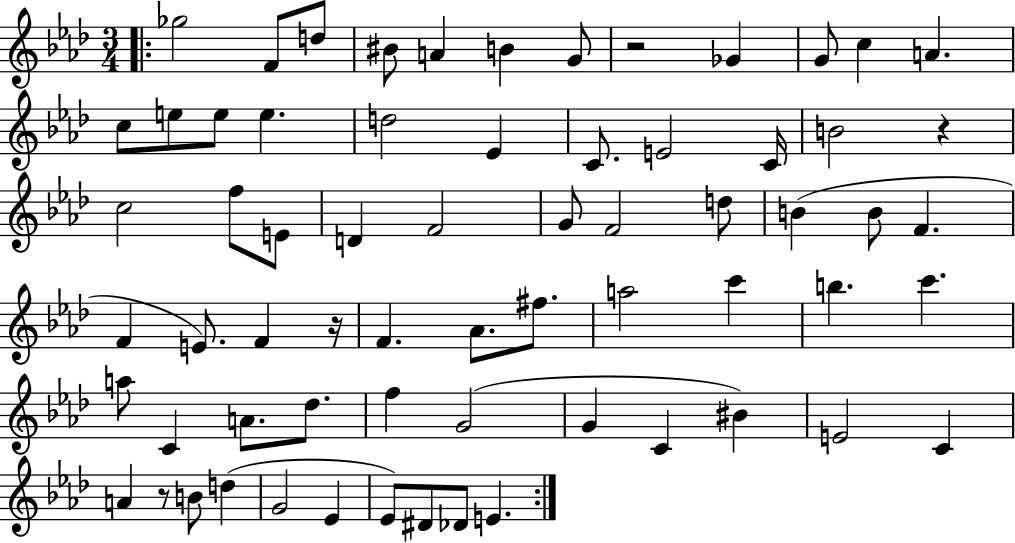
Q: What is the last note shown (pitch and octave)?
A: E4